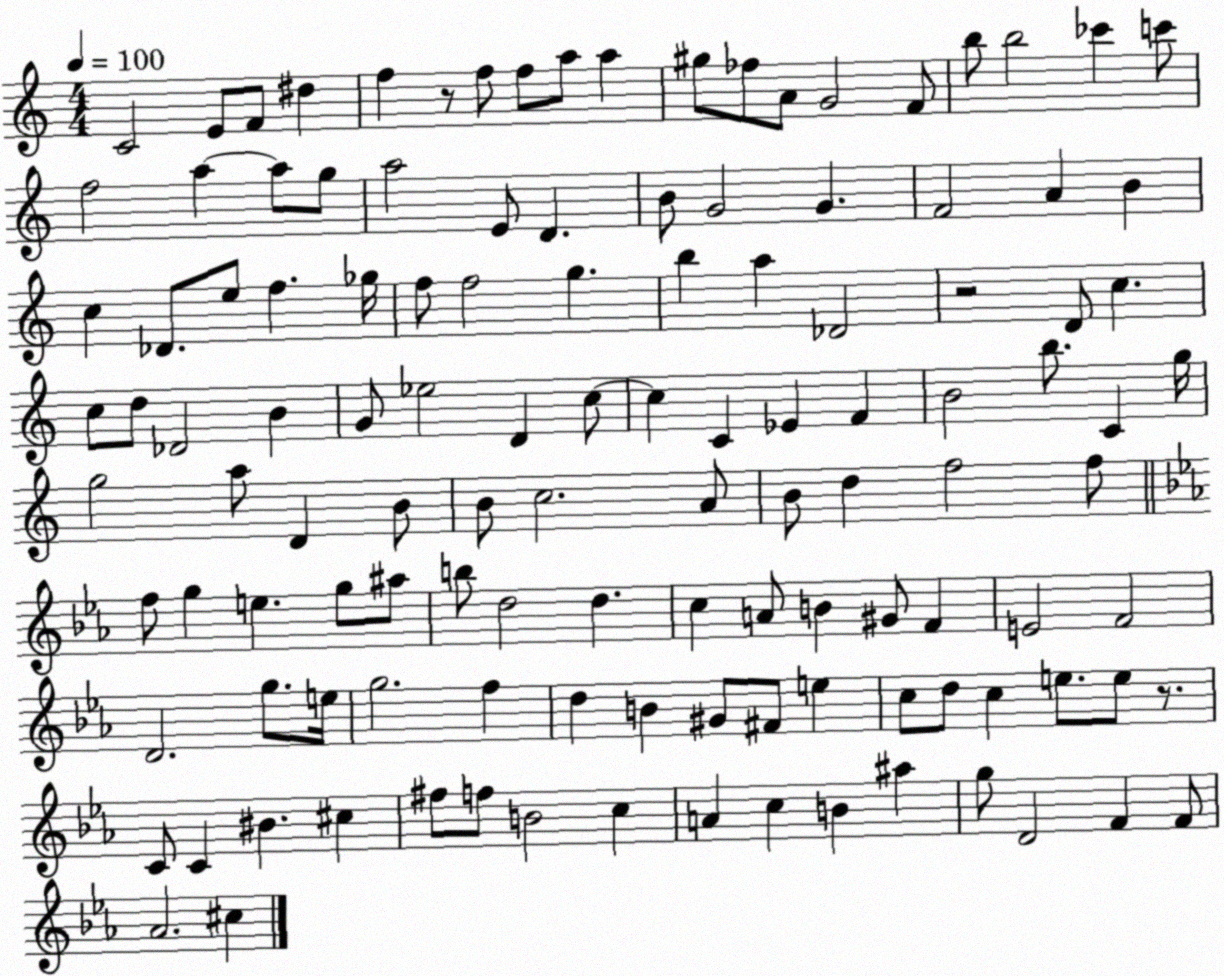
X:1
T:
M:4/4
L:1/8
Q:1/4=100
K:C
C4 E F ^d2 | f2 z f f a a2 | ^g _f A =G4 =F | b b4 _c'2 =c' |
f4 a2- a g | a4 E D3 | B G4 G3 | F4 A2 B2 |
c2 _D3/2 e f3 _g/2 | f f4 g3 | b2 a2 _D4 | z4 D c3 |
c d _D4 B2 | G _e4 D2 c- | c2 C2 _E2 F2 | B4 b3/2 C2 g/2 |
g4 a D2 B | B c6 A | B d2 f4 f ||
K:Cm
f g2 =e3 g ^a | =b d4 d3 | c2 =A =B2 ^G F2 | =E4 F4 |
D6 g3/2 =e/2 | g6 f2 | d2 =B2 ^G ^F =e2 | c d c2 =e3/2 =e z3/2 |
C C2 ^B3 ^c2 | ^f =f =B4 c2 | =A2 c2 =B2 ^a2 | g D4 F2 F |
A6 ^c2 |]